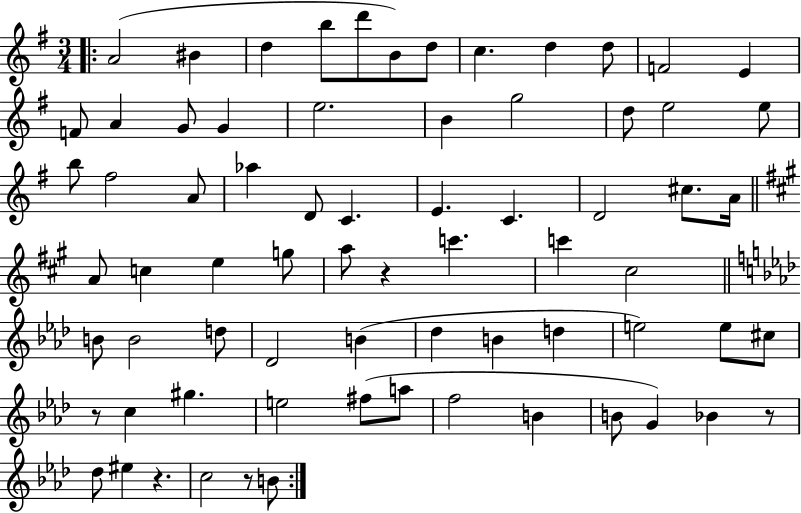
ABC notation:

X:1
T:
M:3/4
L:1/8
K:G
|: (A4 ^B2 | d2 b d' B) d | c3 d2 d | =F4 E2 |
=F A2 G G2 | e6 | B2 g4 | d e4 e |
b f4 A | _a2 D C3 | E3 C3 | D4 ^c3/2 A/2 ||
K:A
A =c2 e2 =g | a z2 =c'3 | =c'2 ^c4 ||
K:Fm
=B =B4 =d | D4 (=B2 | d2 =B2 =d2 | =e4) =e ^c |
z c2 ^g3 | =e4 (^f =a | f4 =B2 | =B G2) _B2 z |
d ^e2 z3 | c4 z =B :|